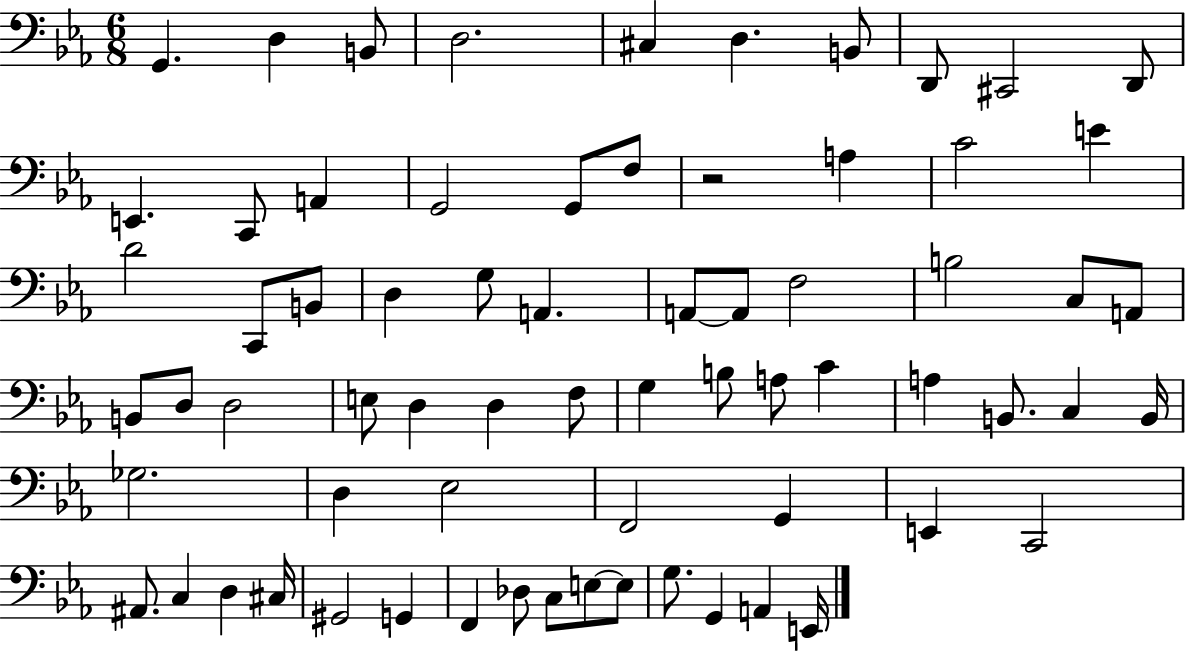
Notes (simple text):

G2/q. D3/q B2/e D3/h. C#3/q D3/q. B2/e D2/e C#2/h D2/e E2/q. C2/e A2/q G2/h G2/e F3/e R/h A3/q C4/h E4/q D4/h C2/e B2/e D3/q G3/e A2/q. A2/e A2/e F3/h B3/h C3/e A2/e B2/e D3/e D3/h E3/e D3/q D3/q F3/e G3/q B3/e A3/e C4/q A3/q B2/e. C3/q B2/s Gb3/h. D3/q Eb3/h F2/h G2/q E2/q C2/h A#2/e. C3/q D3/q C#3/s G#2/h G2/q F2/q Db3/e C3/e E3/e E3/e G3/e. G2/q A2/q E2/s